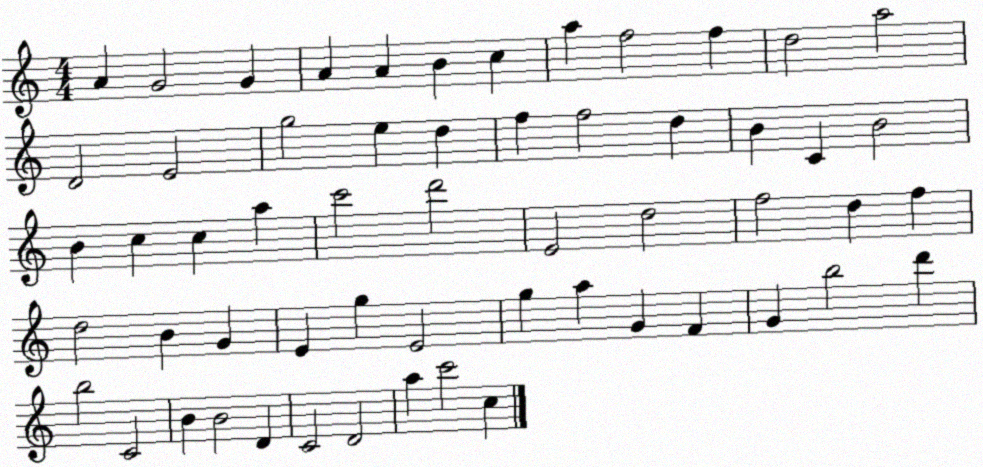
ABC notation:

X:1
T:
M:4/4
L:1/8
K:C
A2 G4 G2 | A2 A2 B2 c2 | a2 f4 f2 | d4 a4 |
D4 E4 | g4 e2 d2 | f2 f4 d2 | B2 C2 B4 |
B2 c2 c2 a2 | c'4 d'4 | E4 d4 | f4 d2 f2 |
d4 B2 G2 | E2 g2 E4 | g2 a2 G2 F2 | G2 b4 d'2 |
b4 C4 | B2 B4 D2 | C4 D4 | a2 c'4 c2 |]